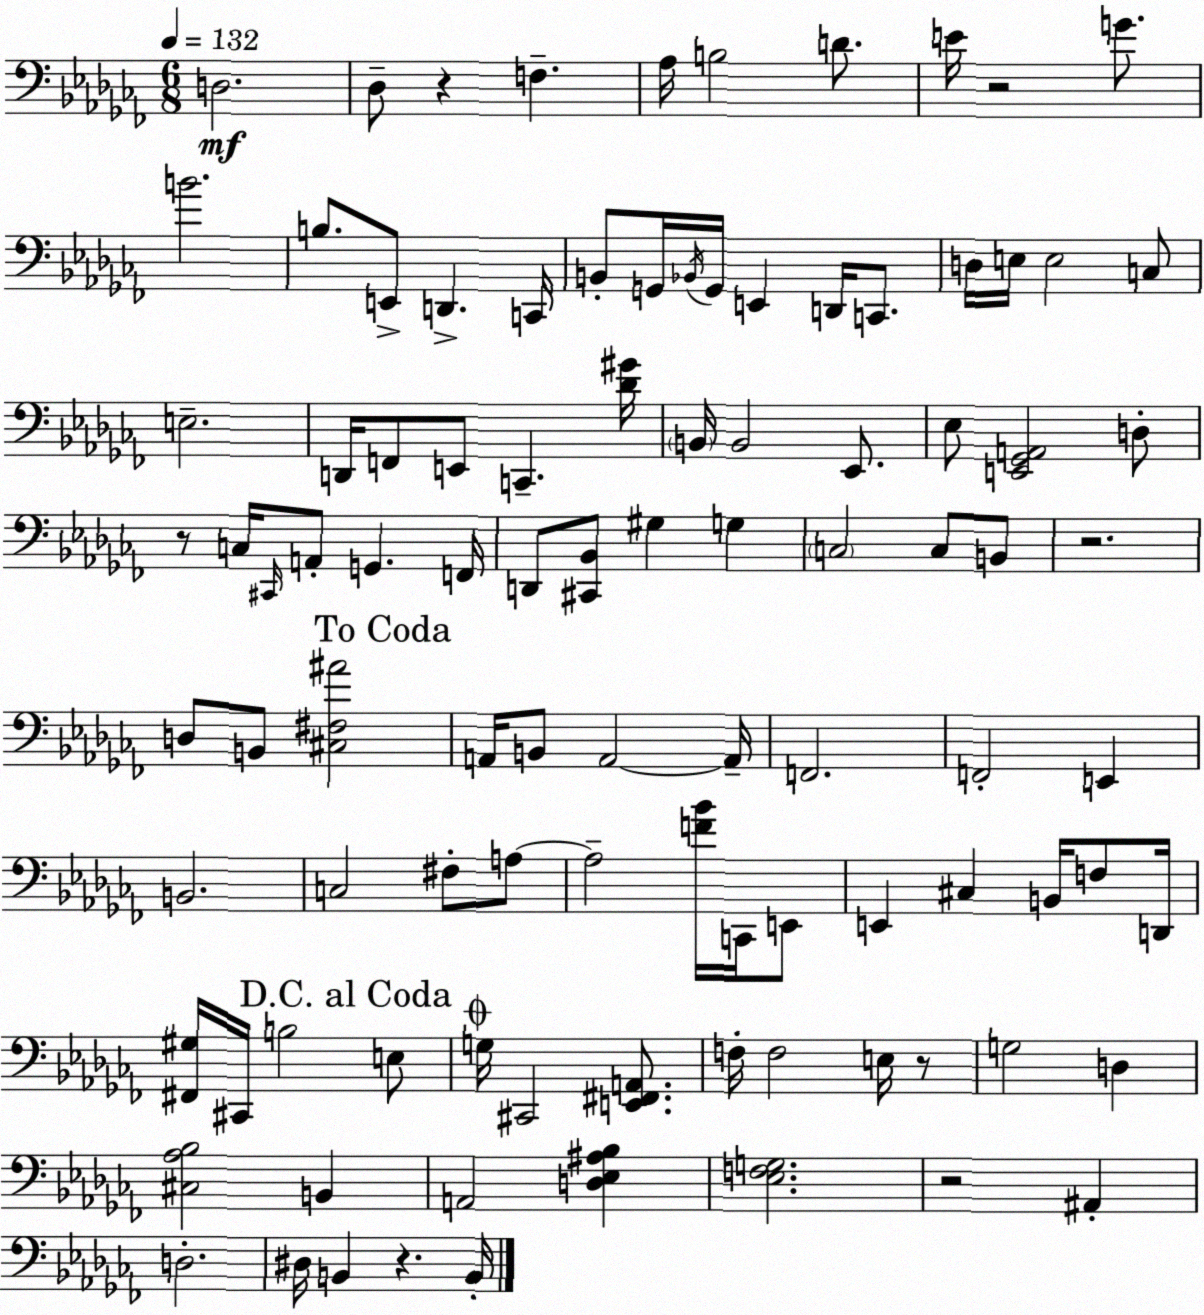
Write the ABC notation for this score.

X:1
T:
M:6/8
L:1/8
Q:1/4=132
K:Abm clef=bass
!mf!=D,6 | !tenuto!D, z2 !tenuto!=F,3 | A,/2 =B,4 =D3/2 | =E/2 z4 =G3/2 |
=B6 | =B,3/2 !accent!=E,, !accent!=D,,3 =C,,/2 | .=B,, =G,,/2 {/_B,,/2} =G,,/2 =E,,2 =D,,/2 =C,,3/2 | =D,/2 =E,/2 =E,4 =C, |
!tenuto!=E,6 | =D,,/2 =F,, =E,, !tenuto!=C,,3 [_D^G]/2 | =B,,/2 =B,,4 E,,3/2 | E, [=E,,G,,=A,,]4 .=D, |
z =C,/2 {^C,,/2} .=A,, =G,,3 =F,,/2 | =D,, [^C,,B,,] ^G,2 =G,2 | =C,4 =C, =B,, | z6 |
=D, =B,, [^C,^F,^A]4 "^To Coda"| =A,,/2 =B,, =A,,4- !tenuto!=A,,/2 | =F,,6 | .=F,,4 =E,,2 |
=B,,6 | =C,4 .^F, =A,- | !tenuto!=A,4 [=FB]/2 =C,,/2 =E,, | =E,,2 ^C,2 =B,,/2 =F, =D,,/2 |
[^F,,^G,]/2 ^C,,/2 =B,4 =E, "^D.C. al Coda"| !coda!=G,/2 ^C,,4 [=E,,^F,,=A,,]3/2 | .=F,/2 =F,4 =E,/2 z | =G,4 =D,2 |
[^C,A,B,]4 =B,,2 | =A,,4 [=D,E,^A,B,]2 | [E,=F,=G,]6 | z4 .^A,,2 |
.=D,6 | ^D,/2 =B,,2 z3 .=B,,/2 |]